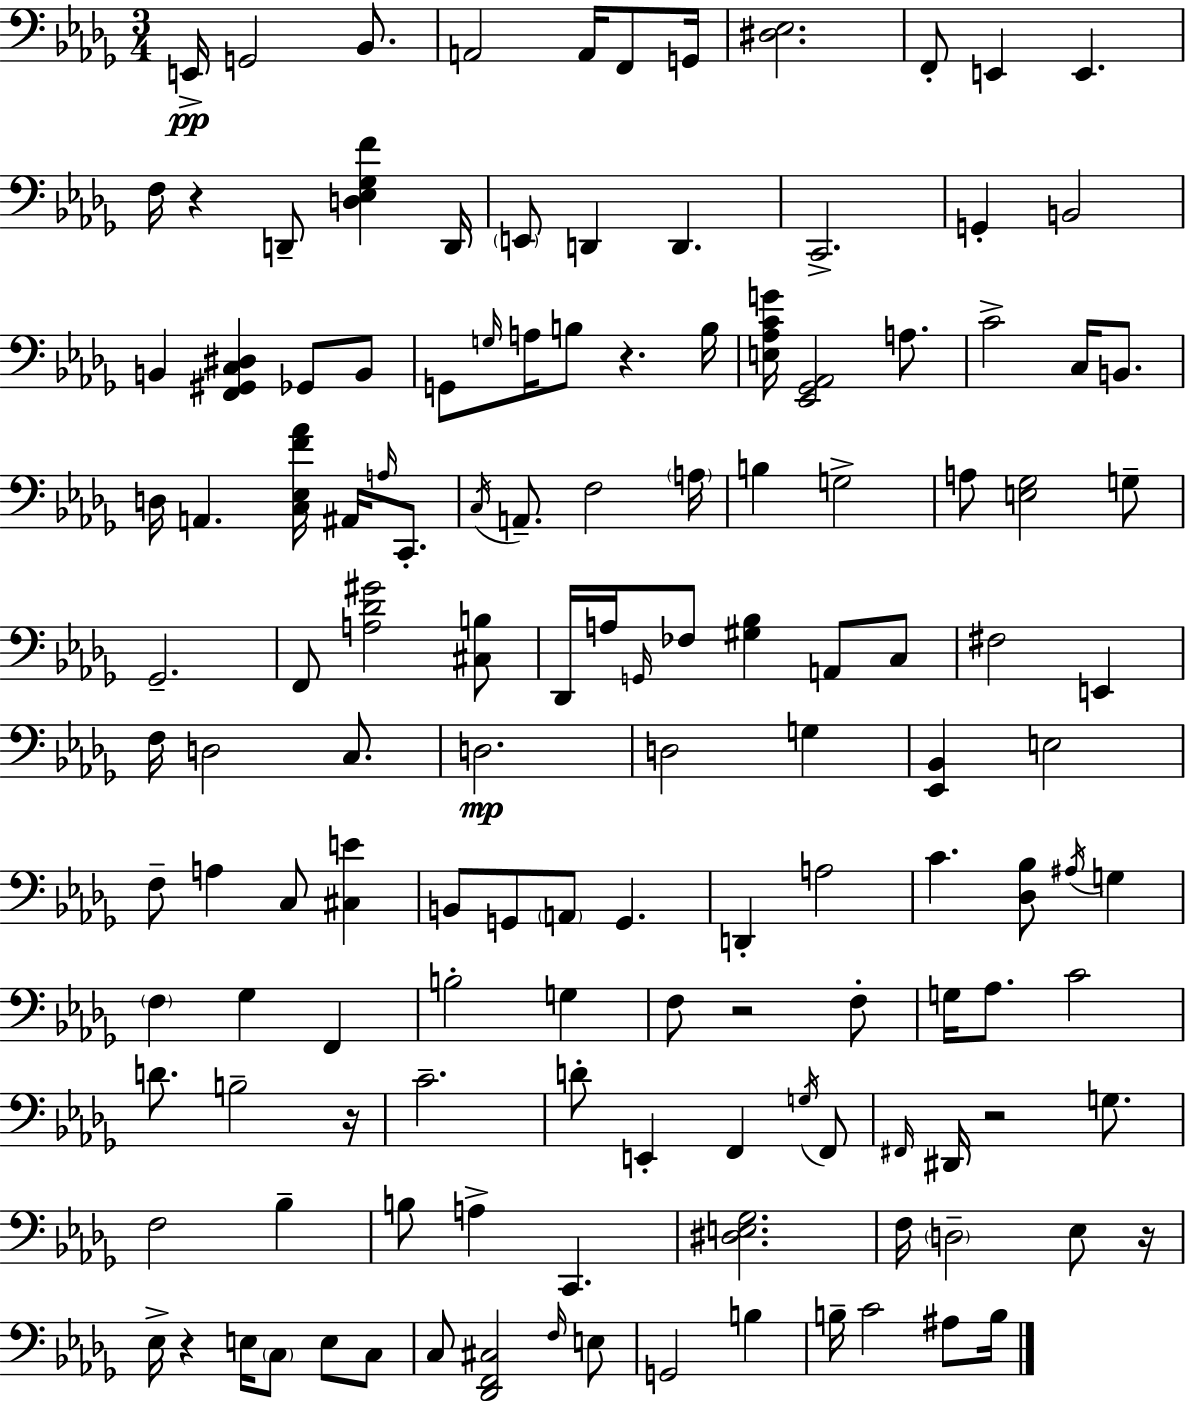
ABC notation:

X:1
T:
M:3/4
L:1/8
K:Bbm clef=bass
!pp!!accent!=E,,/2 =G,,4 B,,3/2 | =A,,4 =A,,/2 F,, =G,,/2 | [^D,E,]6 | .F,, =E,,2 =E,,3 |
F,/2 z2 !tenuto!=D,, [=D,E,G,F]2 =D,,/2 | =E,, =D,,2 =D,,3 | !accent!C,,6 | .=G,,2 =B,,4 |
=B,,2 [F,,^G,,C,^D,]2 _G,, =B,, | =G,, {=G,/2} =A,/2 =B, z3 =B,/2 | [=E,A,C=G]/2 [_E,,_G,,A,,]4 =A,3/2 | !accent!C4 C,/2 =B,,3/2 |
=D,/2 =A,,3 [C,E,F_A]/2 ^A,,/2 {=A,/2} .C,,3/2 | {/C,/2} !tenuto!=A,,3/2 F,4 =A,/2 | =B,2 !accent!=G,4 | =A, [=E,G,]4 !tenuto!=G, |
!tenuto!G,,6 | F,, [=A,D^G]4 [^C,=B,] | D,,/2 =A,/2 {=G,,/2} _F, [^G,B,]2 =A,, C, | ^F,4 =E,,2 |
F,/2 =D,4 C,3/2 | !mp!=D,6 | =D,4 =G,2 | [E,,B,,]2 =E,4 |
!tenuto!F, =A,2 C, [^C,=E]2 | =B,, =G,, =A,, =G,,3 | .=D,,2 =A,4 | C3 [D,B,] {/^A,/2} =G,2 |
F,2 G,2 F,,2 | .=B,4 =G,2 | F, z4 .F, | =G,/2 A,3/2 C4 |
=D3/2 !tenuto!=B,4 z/2 | !tenuto!C6 | .=D .=E,,2 F,,2 {/=G,/2} F,, | {^F,,/2} ^D,,/2 z4 =G,3/2 |
F,4 !tenuto!B,2 | =B, !accent!=A,2 C,,3 | [^D,=E,G,]6 | F,/2 !tenuto!=D,4 E, z/2 |
!accent!E,/2 z2 =E,/2 C, =E, C, | C, [D,,F,,^C,]4 {F,/2} =E, | =G,,4 =B,2 | !tenuto!=B,/2 C4 ^A, =B,/2 |]